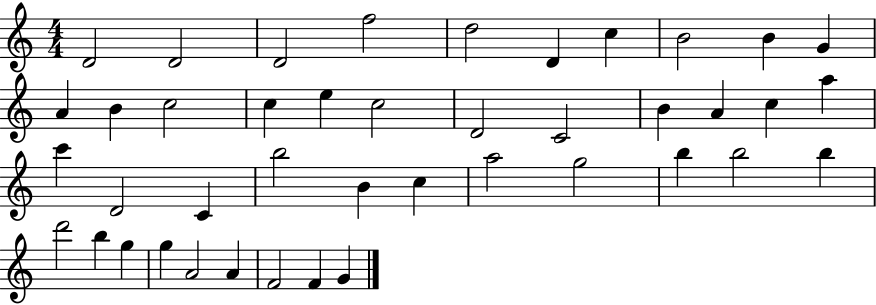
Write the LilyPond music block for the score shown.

{
  \clef treble
  \numericTimeSignature
  \time 4/4
  \key c \major
  d'2 d'2 | d'2 f''2 | d''2 d'4 c''4 | b'2 b'4 g'4 | \break a'4 b'4 c''2 | c''4 e''4 c''2 | d'2 c'2 | b'4 a'4 c''4 a''4 | \break c'''4 d'2 c'4 | b''2 b'4 c''4 | a''2 g''2 | b''4 b''2 b''4 | \break d'''2 b''4 g''4 | g''4 a'2 a'4 | f'2 f'4 g'4 | \bar "|."
}